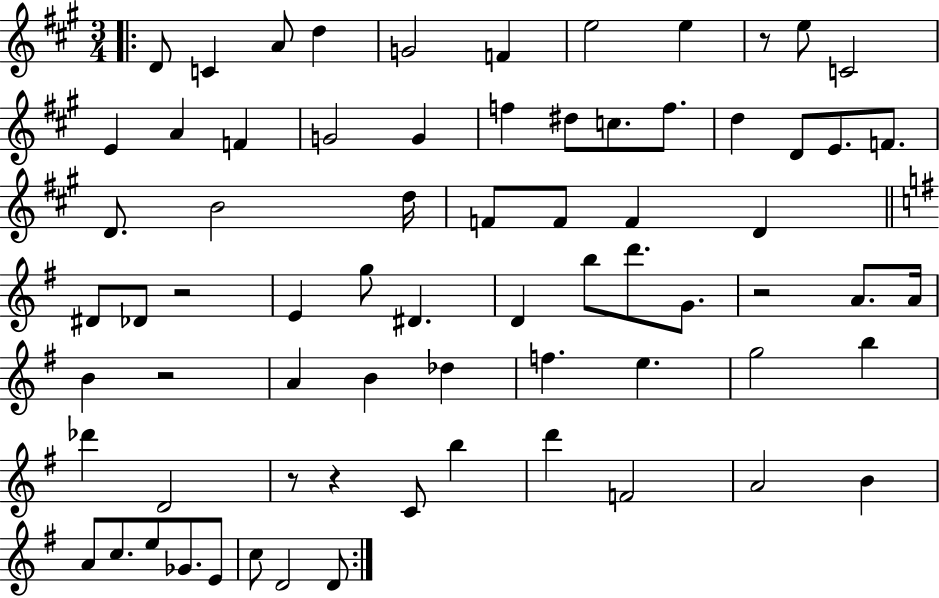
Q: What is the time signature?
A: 3/4